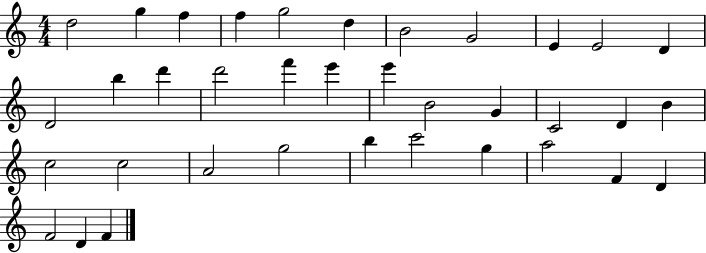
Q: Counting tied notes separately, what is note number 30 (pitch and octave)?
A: G5